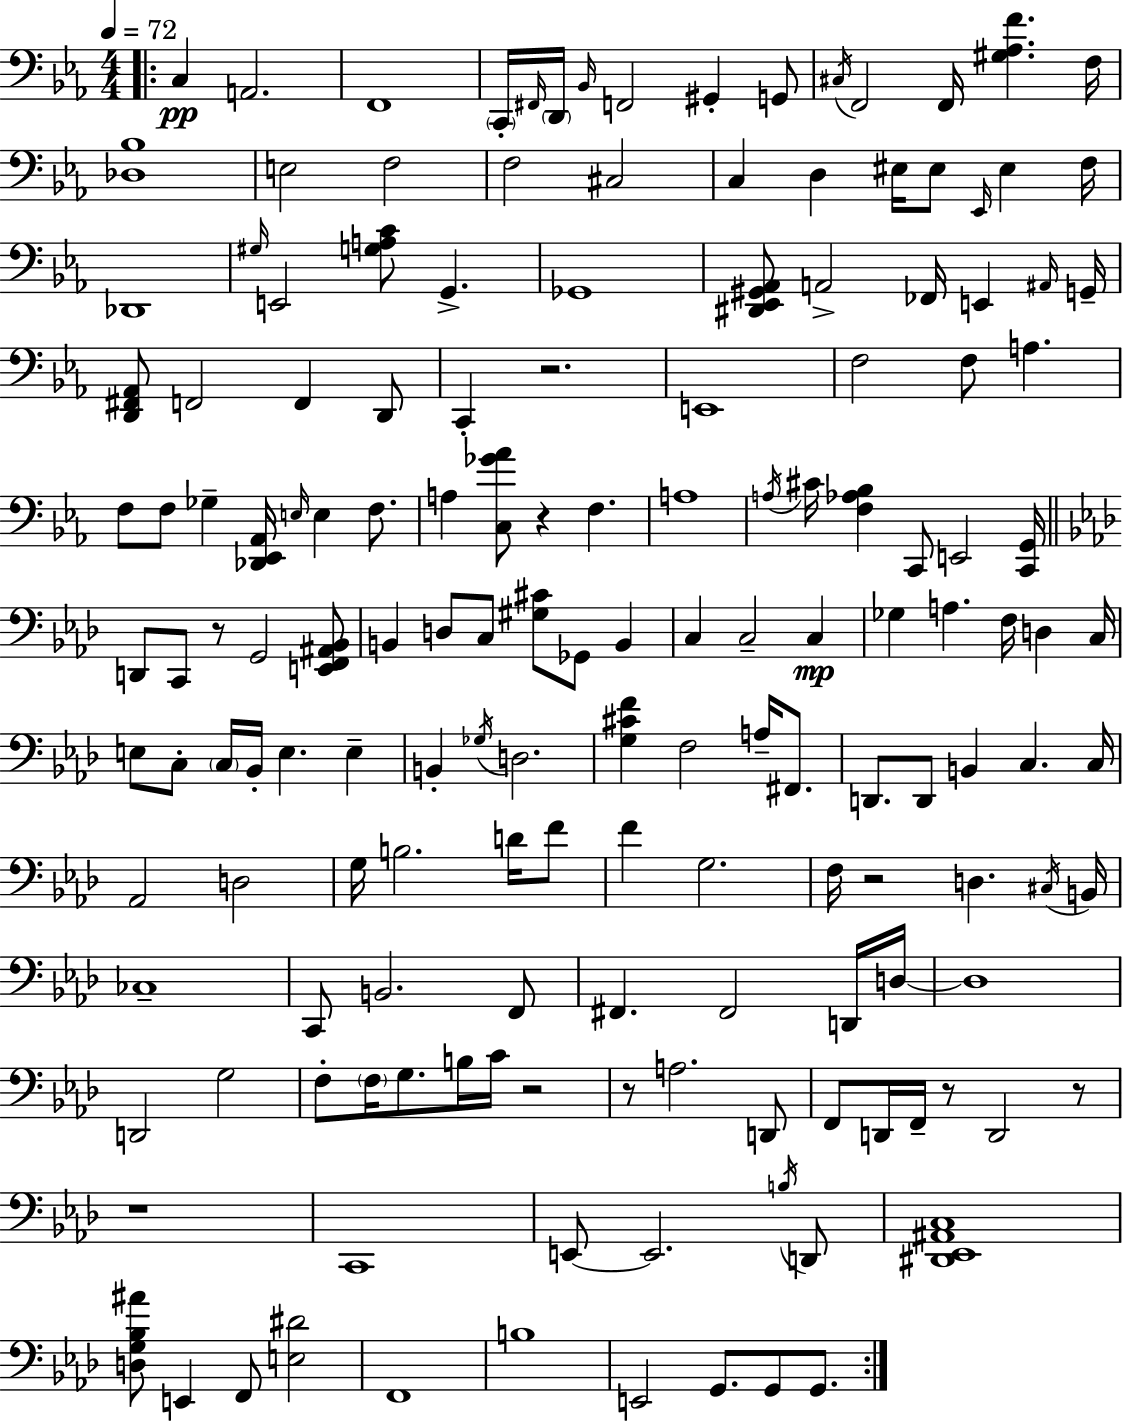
C3/q A2/h. F2/w C2/s {F#2/s} D2/s {Bb2/s} F2/h G#2/q G2/e {C#3/s} F2/h F2/s [G#3,Ab3,F4]/q. F3/s [Db3,Bb3]/w E3/h F3/h F3/h C#3/h C3/q D3/q E#3/s E#3/e {Eb2/s} E#3/q F3/s Db2/w {G#3/s} E2/h [G3,A3,C4]/e G2/q. Gb2/w [D#2,Eb2,G#2,Ab2]/e A2/h Fb2/s E2/q {A#2/s} G2/s [D2,F#2,Ab2]/e F2/h F2/q D2/e C2/q R/h. E2/w F3/h F3/e A3/q. F3/e F3/e Gb3/q [Db2,Eb2,Ab2]/s {E3/s} E3/q F3/e. A3/q [C3,Gb4,Ab4]/e R/q F3/q. A3/w {A3/s} C#4/s [F3,Ab3,Bb3]/q C2/e E2/h [C2,G2]/s D2/e C2/e R/e G2/h [E2,F2,A#2,Bb2]/e B2/q D3/e C3/e [G#3,C#4]/e Gb2/e B2/q C3/q C3/h C3/q Gb3/q A3/q. F3/s D3/q C3/s E3/e C3/e C3/s Bb2/s E3/q. E3/q B2/q {Gb3/s} D3/h. [G3,C#4,F4]/q F3/h A3/s F#2/e. D2/e. D2/e B2/q C3/q. C3/s Ab2/h D3/h G3/s B3/h. D4/s F4/e F4/q G3/h. F3/s R/h D3/q. {C#3/s} B2/s Cb3/w C2/e B2/h. F2/e F#2/q. F#2/h D2/s D3/s D3/w D2/h G3/h F3/e F3/s G3/e. B3/s C4/s R/h R/e A3/h. D2/e F2/e D2/s F2/s R/e D2/h R/e R/w C2/w E2/e E2/h. {B3/s} D2/e [D#2,Eb2,A#2,C3]/w [D3,G3,Bb3,A#4]/e E2/q F2/e [E3,D#4]/h F2/w B3/w E2/h G2/e. G2/e G2/e.